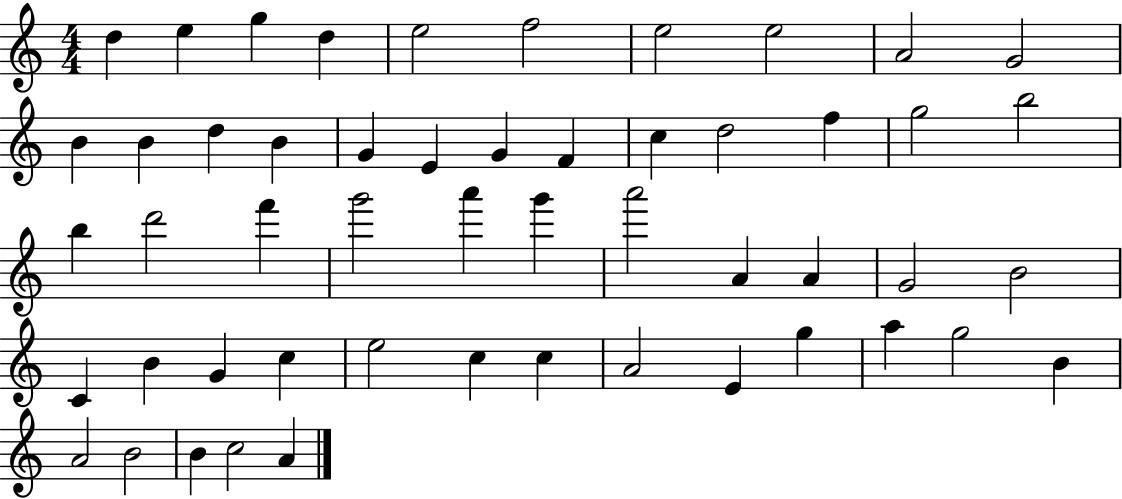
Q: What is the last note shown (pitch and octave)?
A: A4